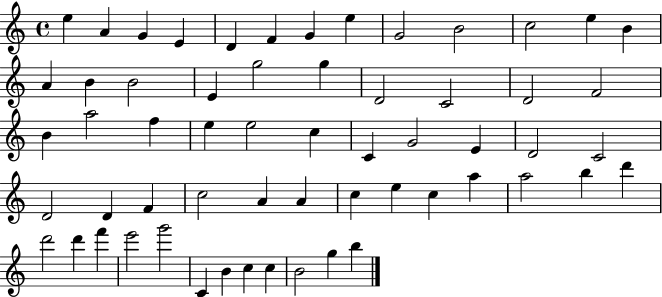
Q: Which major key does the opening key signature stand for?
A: C major